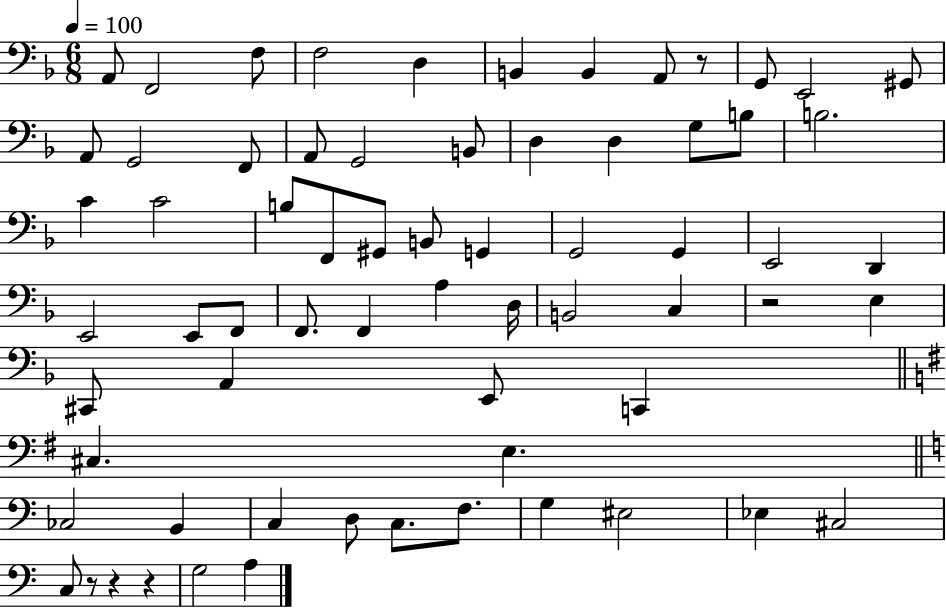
X:1
T:
M:6/8
L:1/8
Q:1/4=100
K:F clef=bass
A,, F,,4 F, | F,4 D,2 | =B,,2 =B,,2 A,, z | G,, E,,4 ^G,, |
A,, G,,4 F,, | A,, G,,4 =B,, | D,2 D,2 G, =B, | =B,6 |
C2 C4 | =B, F,, ^G,, =B,, =G,,2 | G,,4 G,,2 | E,,4 D,,2 |
E,,4 E,, F,, | F,,3/2 F,,2 A,2 D,/2 | =B,,4 C,2 | z4 E,2 |
^C,, A,,2 E,, =C,,2 ||
K:G clef=bass
^C,3 E,3 ||
K:Am clef=bass
_C,4 B,,2 | C,2 D, C,3/2 F,3/2 | G,2 ^E,4 | _E,2 ^C,4 |
C, z z2 z2 | G,4 A,2 |]